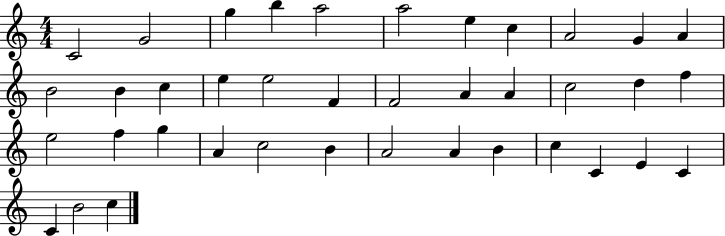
{
  \clef treble
  \numericTimeSignature
  \time 4/4
  \key c \major
  c'2 g'2 | g''4 b''4 a''2 | a''2 e''4 c''4 | a'2 g'4 a'4 | \break b'2 b'4 c''4 | e''4 e''2 f'4 | f'2 a'4 a'4 | c''2 d''4 f''4 | \break e''2 f''4 g''4 | a'4 c''2 b'4 | a'2 a'4 b'4 | c''4 c'4 e'4 c'4 | \break c'4 b'2 c''4 | \bar "|."
}